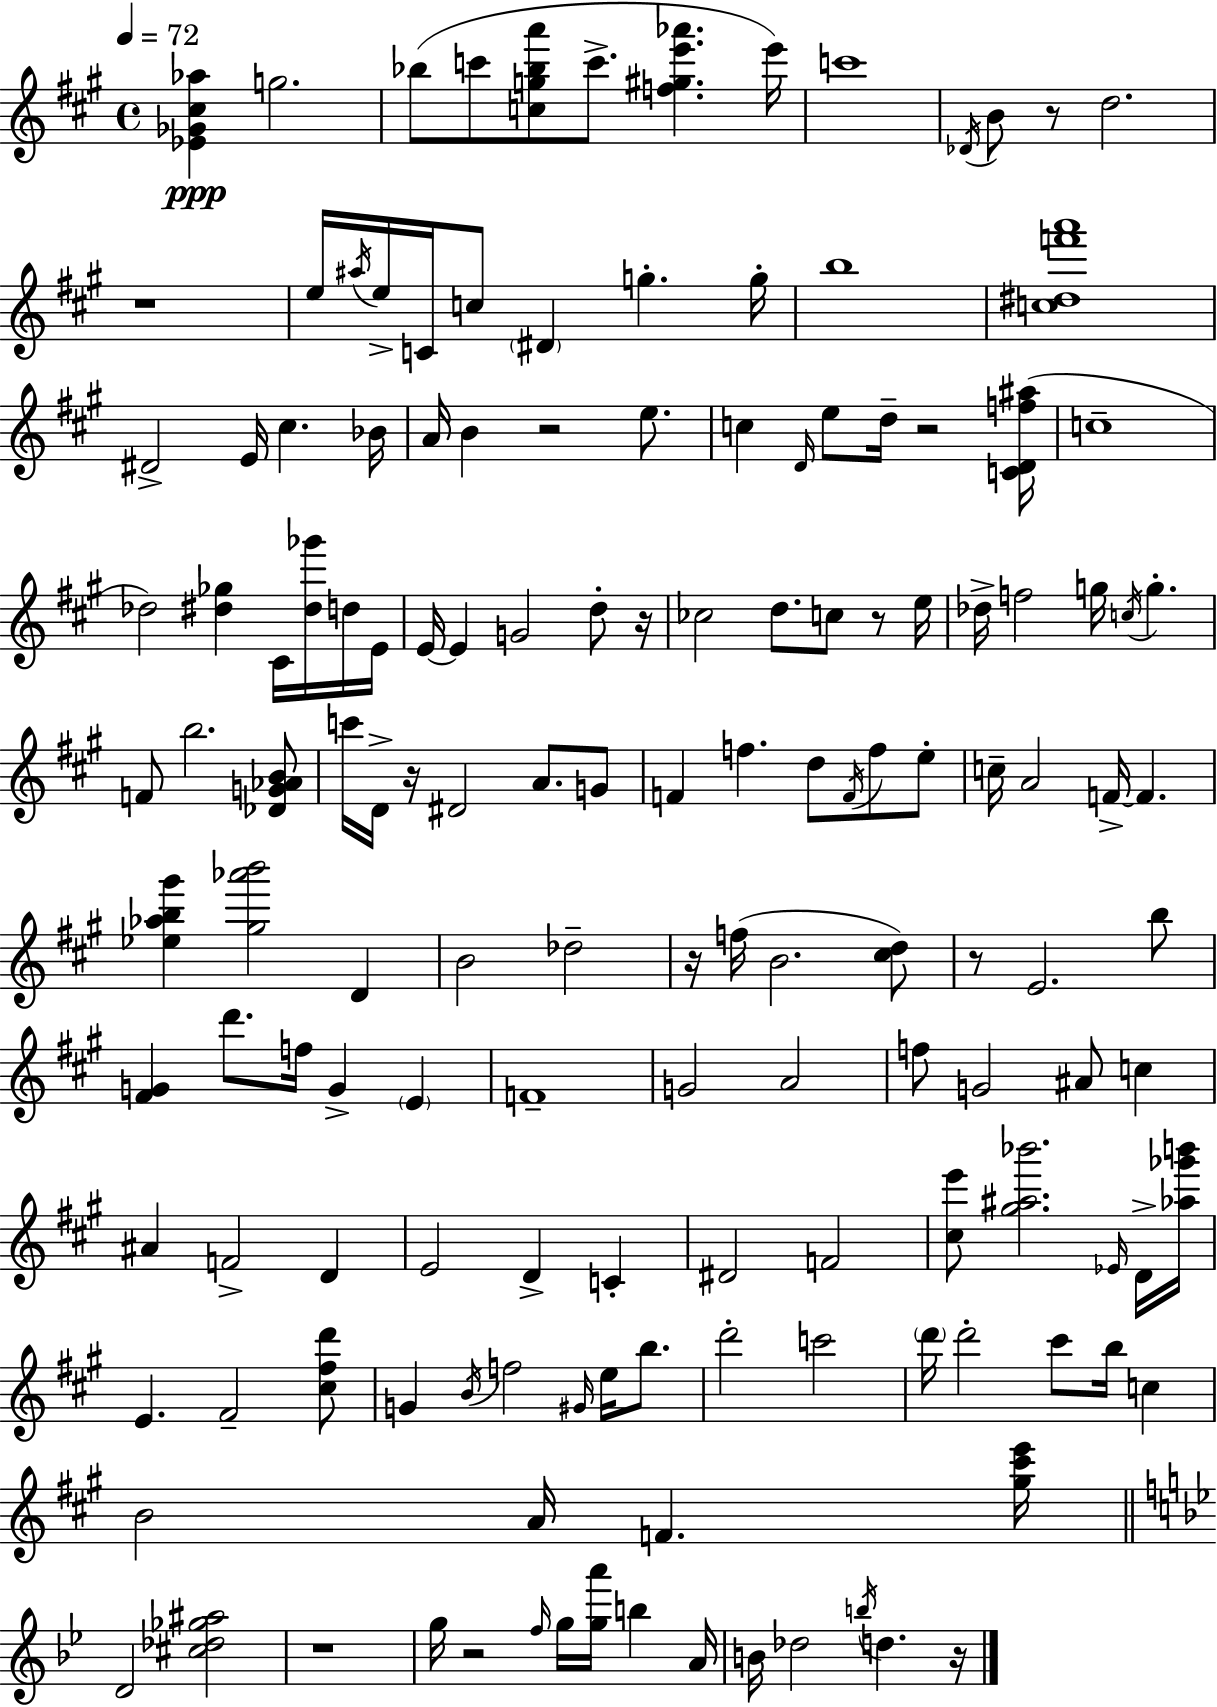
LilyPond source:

{
  \clef treble
  \time 4/4
  \defaultTimeSignature
  \key a \major
  \tempo 4 = 72
  <ees' ges' cis'' aes''>4\ppp g''2. | bes''8( c'''8 <c'' g'' bes'' a'''>8 c'''8.-> <f'' gis'' e''' aes'''>4. e'''16) | c'''1 | \acciaccatura { des'16 } b'8 r8 d''2. | \break r1 | e''16 \acciaccatura { ais''16 } e''16-> c'16 c''8 \parenthesize dis'4 g''4.-. g''16-. | b''1 | <c'' dis'' f''' a'''>1 | \break dis'2-> e'16 cis''4. bes'16 | a'16 b'4 r2 e''8. | c''4 \grace { d'16 } e''8 d''16-- r2 <c' d' f'' ais''>16( | c''1-- | \break des''2) <dis'' ges''>4 cis'16 <dis'' ges'''>16 d''16 e'16 | e'16~ e'4 g'2 d''8-. r16 | ces''2 d''8. c''8 r8 e''16 | des''16-> f''2 g''16 \acciaccatura { c''16 } g''4.-. | \break f'8 b''2. <des' g' aes' b'>8 | c'''16 d'16-> r16 dis'2 a'8. g'8 | f'4 f''4. d''8 \acciaccatura { f'16 } f''8 e''8-. | c''16-- a'2 f'16->~ f'4. | \break <ees'' aes'' b'' gis'''>4 <gis'' aes''' b'''>2 d'4 | b'2 des''2-- | r16 f''16( b'2. <cis'' d''>8) | r8 e'2. b''8 | \break <fis' g'>4 d'''8. f''16 g'4-> \parenthesize e'4 | f'1-- | g'2 a'2 | f''8 g'2 ais'8 c''4 | \break ais'4 f'2-> d'4 | e'2 d'4-> c'4-. | dis'2 f'2 | <cis'' e'''>8 <gis'' ais'' bes'''>2. \grace { ees'16 } d'16-> <aes'' ges''' b'''>16 | \break e'4. fis'2-- <cis'' fis'' d'''>8 | g'4 \acciaccatura { b'16 } f''2 \grace { gis'16 } e''16 b''8. | d'''2-. c'''2 | \parenthesize d'''16 d'''2-. cis'''8 b''16 c''4 | \break b'2 a'16 f'4. <gis'' cis''' e'''>16 | \bar "||" \break \key bes \major d'2 <cis'' des'' ges'' ais''>2 | r1 | g''16 r2 \grace { f''16 } g''16 <g'' a'''>16 b''4 a'16 | b'16 des''2 \acciaccatura { b''16 } d''4. r16 | \break \bar "|."
}